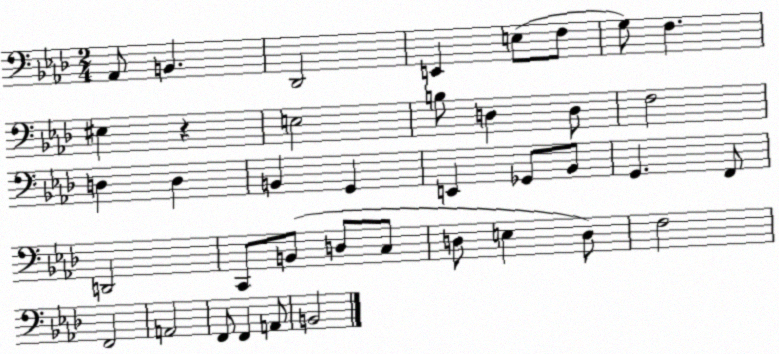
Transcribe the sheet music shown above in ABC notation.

X:1
T:
M:2/4
L:1/8
K:Ab clef=bass
A,, =B,,3 | D,,4 | =E,,2 (=E, F, | G,) F,3 |
^E,2 z2 | =E,4 | =B, =D,2 =D, | F,4 |
=D,2 =D,2 | =B,,2 G,,2 | =E,,2 _G,, B,, | G,,3 F,, |
=D,,4 | C,, (=B,, =D, C, | =D, =E,2 =D,) | F,4 |
F,,4 | =A,,4 | F,, F,,2 =A,, | =B,,4 |]